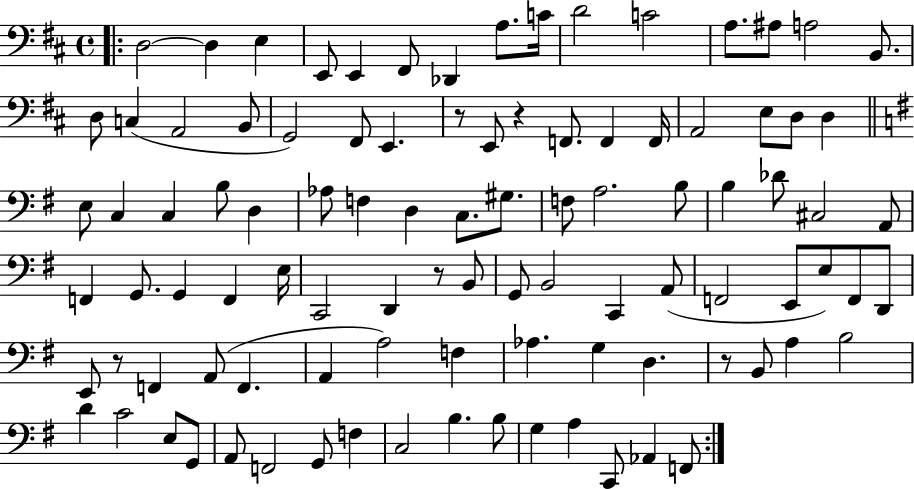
X:1
T:
M:C
L:1/8
K:D clef=bass
|: D,4- D,2 E,2 | E,, E,,2 F,, _D,,2 A,3/2 =C/2 | D4 =C4 | A,3/2 ^A, =A,4 B,,3/2 |
D, (=C,2 A,,4 B,, | G,,4) F,, E,,3 | z E,, z2 =F,,3/2 =F,,2 =F,,/2 | A,,4 E, D, D,2 ||
K:G clef=bass
E, C,2 C,2 B, D,2 | _A, =F,2 D,2 C,3/2 ^G,3/2 | =F, A,6 B, | B,2 _D ^C,4 A,, |
=F,,2 G,,3/2 G,,2 =F,,2 E,/2 | C,,4 D,,2 z B,, | G,, B,,4 C,,2 (A,, | =F,,4 E,, E,) =F,, D,, |
E,, z =F,,2 (A,, =F,,3 | A,,2 A,4) =F,2 | _A,3 G,2 D,3 | z B,, A,2 B,4 |
D2 C4 E, G,, | A,, =F,,4 G,, =F,2 | C,4 B,3 B, | G,2 A,2 C,, _A,,2 =F,, :|